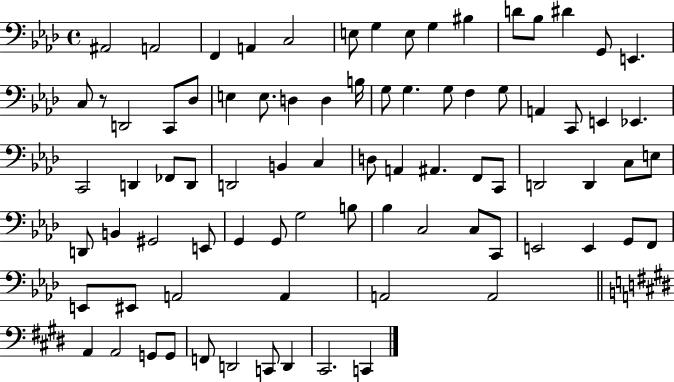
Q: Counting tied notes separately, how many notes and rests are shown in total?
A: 82